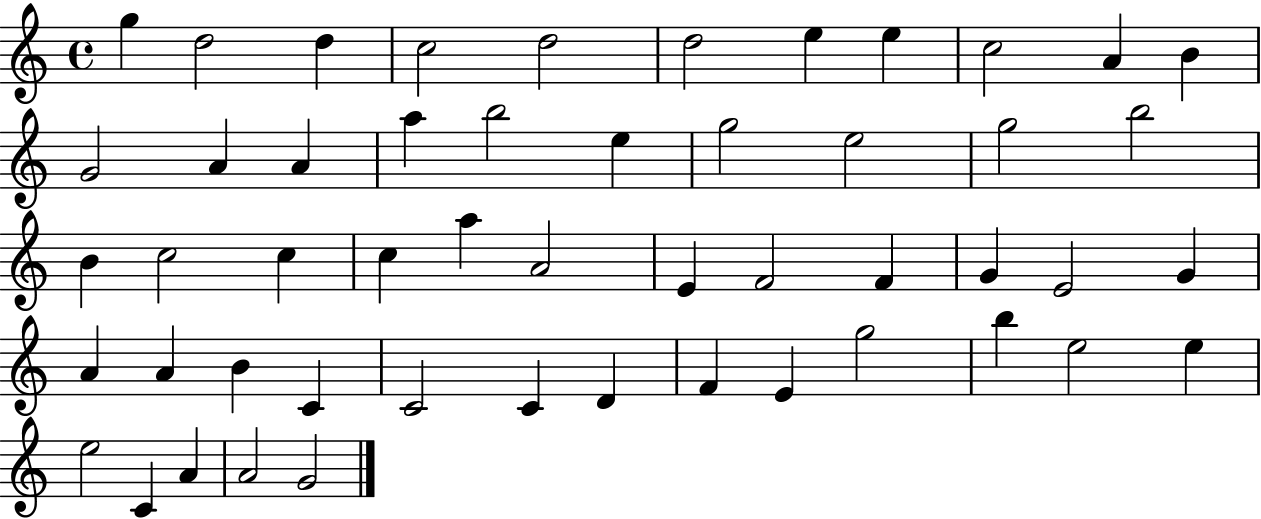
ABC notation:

X:1
T:
M:C
L:1/8
K:C
g2 d4 d2 | c4 d4 | d4 e2 e2 | c4 A2 B2 |
G4 A2 A2 | a2 b4 e2 | g4 e4 | g4 b4 |
B2 c4 c2 | c2 a2 A4 | E2 F4 F2 | G2 E4 G2 |
A2 A2 B2 C2 | C4 C2 D2 | F2 E2 g4 | b2 e4 e2 |
e4 C2 A2 | A4 G4 |]